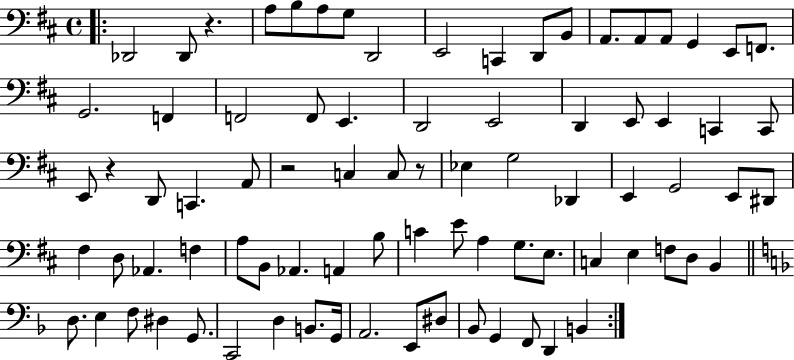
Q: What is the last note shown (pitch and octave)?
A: B2